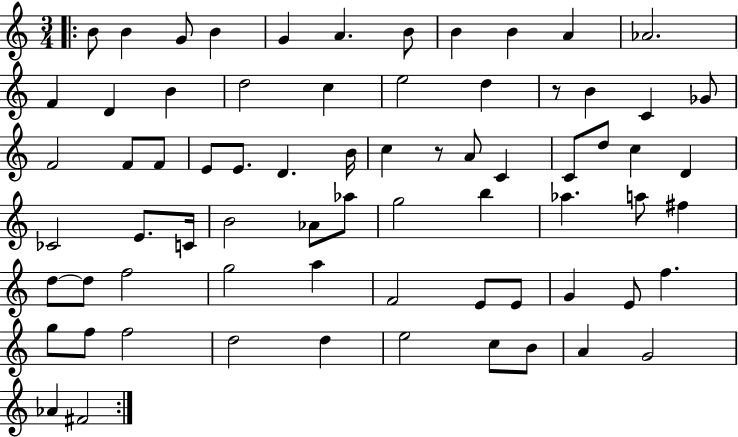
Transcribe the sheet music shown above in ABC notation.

X:1
T:
M:3/4
L:1/8
K:C
|: B B2 G B2 | G2 A3 B | B2 B2 A2 | _A6 |
F2 D2 B2 | d4 c2 | e4 d2 | z B2 C2 _G |
F4 F F | E E3/2 D3 B/2 | c2 z A C2 | C d c2 D2 |
_C4 E3/2 =C/2 | B4 _A _a | g4 b2 | _a3 =a ^f2 |
d- d f4 | g4 a2 | F4 E E | G2 E f3 |
g f f4 | d4 d2 | e4 c B | A2 G4 |
_A2 ^F4 :|